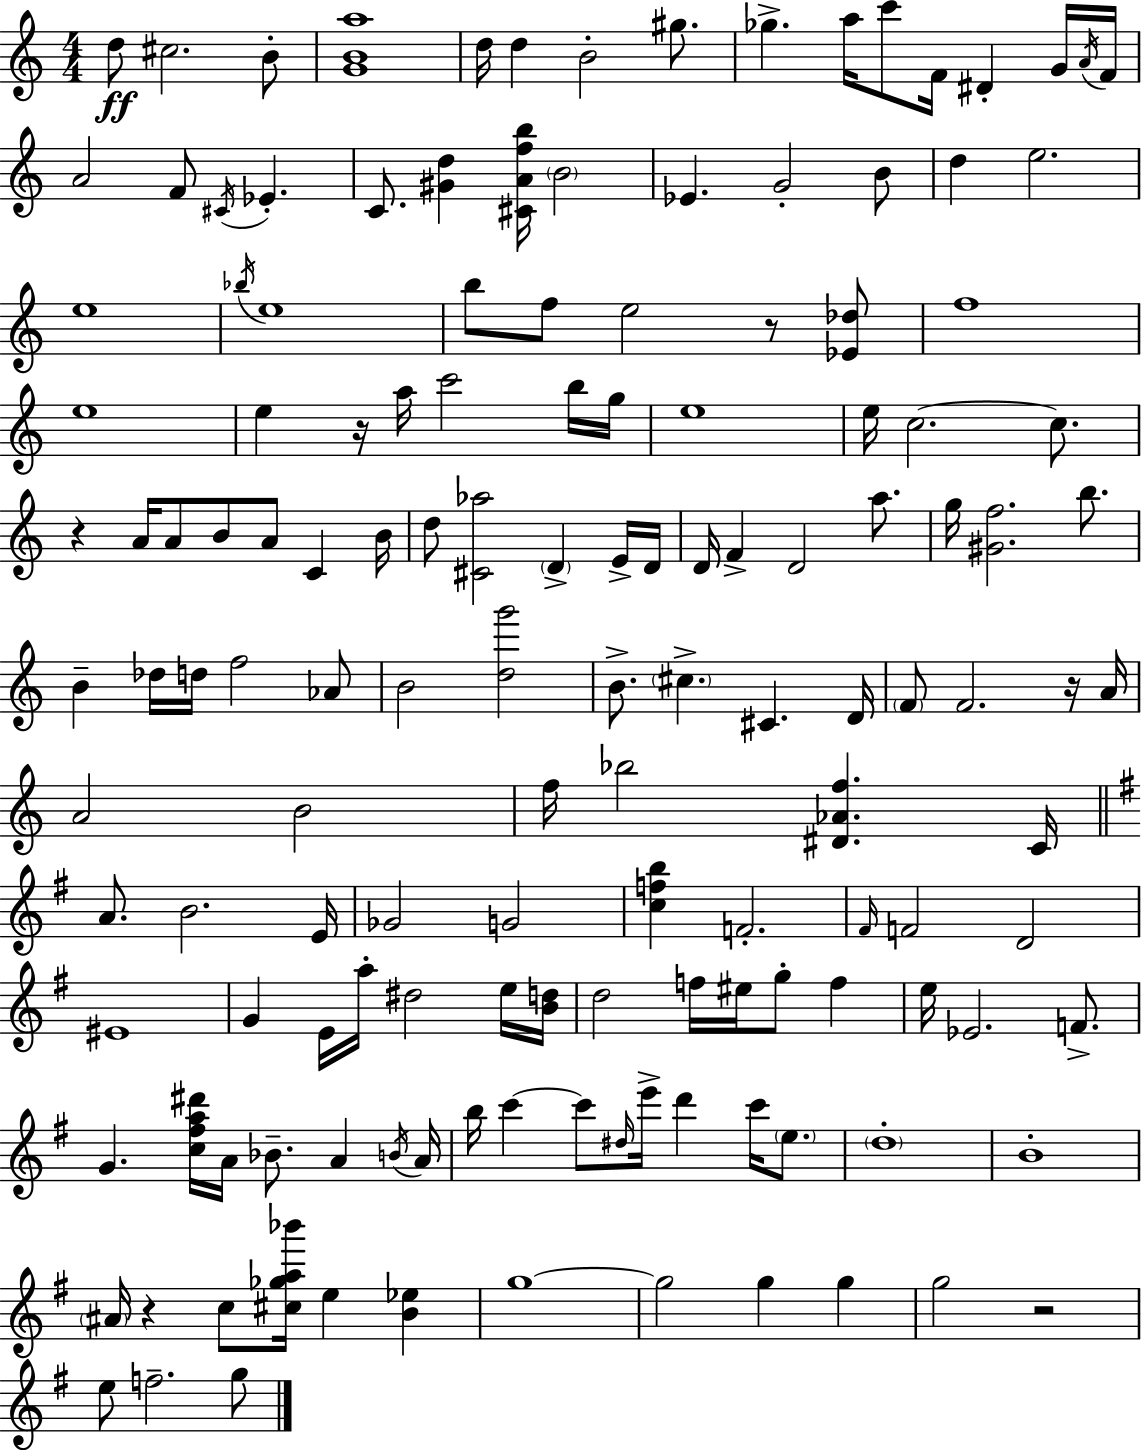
{
  \clef treble
  \numericTimeSignature
  \time 4/4
  \key a \minor
  d''8\ff cis''2. b'8-. | <g' b' a''>1 | d''16 d''4 b'2-. gis''8. | ges''4.-> a''16 c'''8 f'16 dis'4-. g'16 \acciaccatura { a'16 } f'16 | \break a'2 f'8 \acciaccatura { cis'16 } ees'4.-. | c'8. <gis' d''>4 <cis' a' f'' b''>16 \parenthesize b'2 | ees'4. g'2-. b'8 | d''4 e''2. | \break e''1 | \acciaccatura { bes''16 } e''1 | b''8 f''8 e''2 r8 <ees' des''>8 | f''1 | \break e''1 | e''4 r16 a''16 c'''2 b''16 g''16 | e''1 | e''16 c''2.~ c''8. | \break r4 a'16 a'8 b'8 a'8 c'4 b'16 | d''8 <cis' aes''>2 \parenthesize d'4-> e'16-> d'16 | d'16 f'4-> d'2 a''8. | g''16 <gis' f''>2. b''8. | \break b'4-- des''16 d''16 f''2 aes'8 | b'2 <d'' g'''>2 | b'8.-> \parenthesize cis''4.-> cis'4. d'16 | \parenthesize f'8 f'2. r16 a'16 | \break a'2 b'2 | f''16 bes''2 <dis' aes' f''>4. c'16 | \bar "||" \break \key e \minor a'8. b'2. e'16 | ges'2 g'2 | <c'' f'' b''>4 f'2.-. | \grace { fis'16 } f'2 d'2 | \break eis'1 | g'4 e'16 a''16-. dis''2 e''16 <b' d''>16 | d''2 f''16 eis''16 g''8-. f''4 | e''16 ees'2. f'8.-> | \break g'4. <c'' fis'' a'' dis'''>16 a'16 bes'8.-- a'4 \acciaccatura { b'16 } a'16 | b''16 c'''4~ c'''8 \grace { dis''16 } e'''16-> d'''4 c'''16 \parenthesize e''8. | \parenthesize d''1-. | b'1-. | \break \parenthesize ais'16 r4 c''8 <cis'' ges'' a'' bes'''>16 e''4 <b' ees''>4 | g''1~ | g''2 g''4 g''4 | g''2 r2 | \break e''8 f''2.-- g''8 | \bar "|."
}